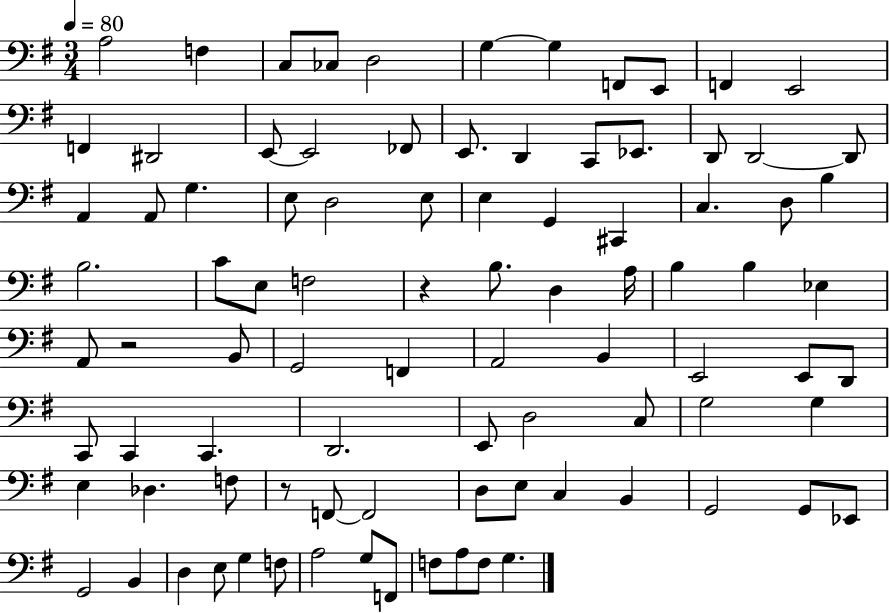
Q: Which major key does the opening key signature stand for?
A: G major